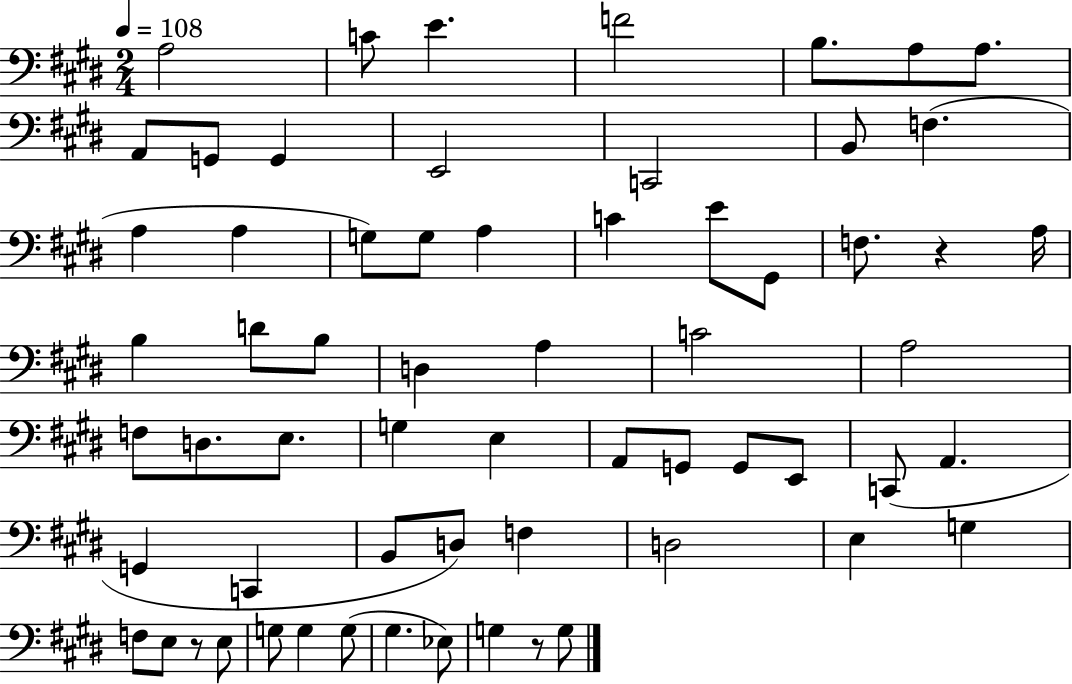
X:1
T:
M:2/4
L:1/8
Q:1/4=108
K:E clef=bass
A,4 | =C E3 | =F4 | B,3/2 A, A,3/2 |
A,, =G,, =G,,2 | E,,4 | =C,,4 | B,, (=F,3 |
A,2 A,2 | =G,) =G, A,2 | =C2 E G,, | =F,3/2 z2 A,/2 |
B,2 =D B, | =D,2 A,2 | =C4 | A,4 |
=F, =D,3/2 E,3/2 | =G,2 E,2 | A,, =G,, =G,, E,, | (=C,, A,,3 |
=G,,2 =C,,2 | B,, =D,) =F,2 | =D,4 | E,2 =G,2 |
=F, E, z E, | =G, =G,2 (=G, | G,3 _E,) | =G,2 z =G, |]